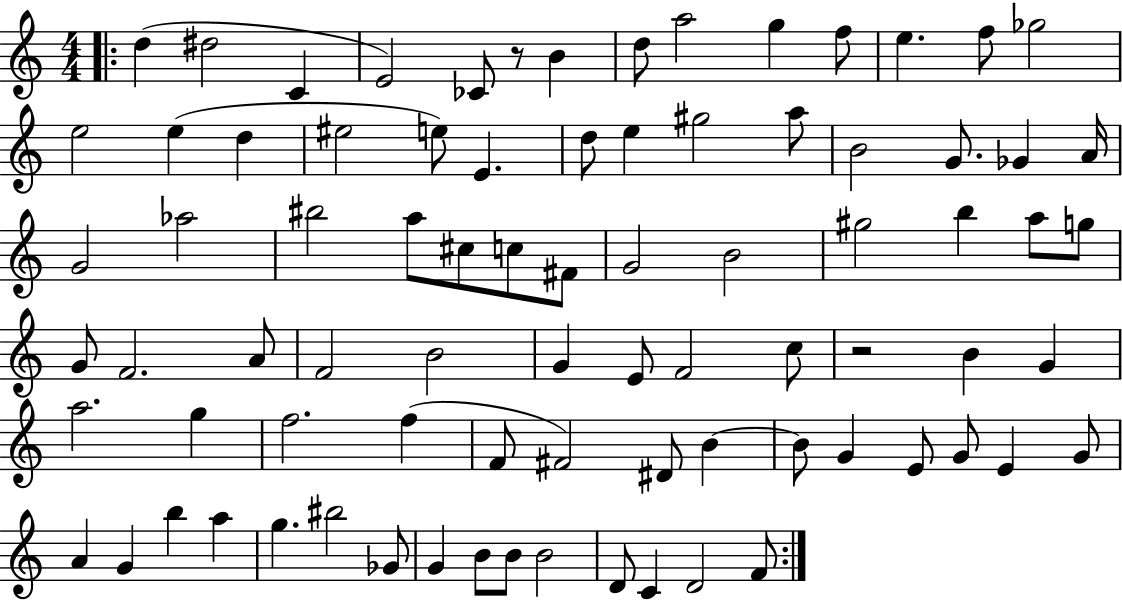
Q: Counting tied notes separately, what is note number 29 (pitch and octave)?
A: Ab5